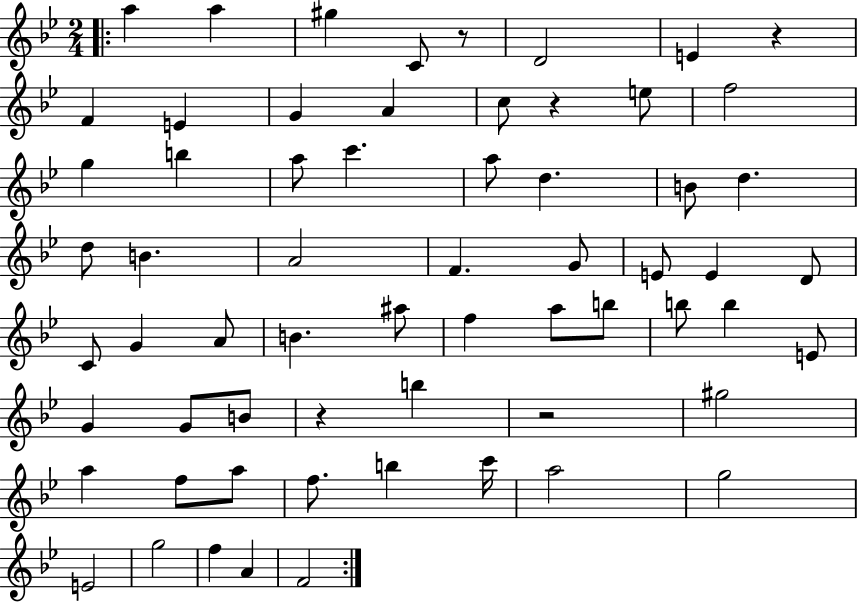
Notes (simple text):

A5/q A5/q G#5/q C4/e R/e D4/h E4/q R/q F4/q E4/q G4/q A4/q C5/e R/q E5/e F5/h G5/q B5/q A5/e C6/q. A5/e D5/q. B4/e D5/q. D5/e B4/q. A4/h F4/q. G4/e E4/e E4/q D4/e C4/e G4/q A4/e B4/q. A#5/e F5/q A5/e B5/e B5/e B5/q E4/e G4/q G4/e B4/e R/q B5/q R/h G#5/h A5/q F5/e A5/e F5/e. B5/q C6/s A5/h G5/h E4/h G5/h F5/q A4/q F4/h